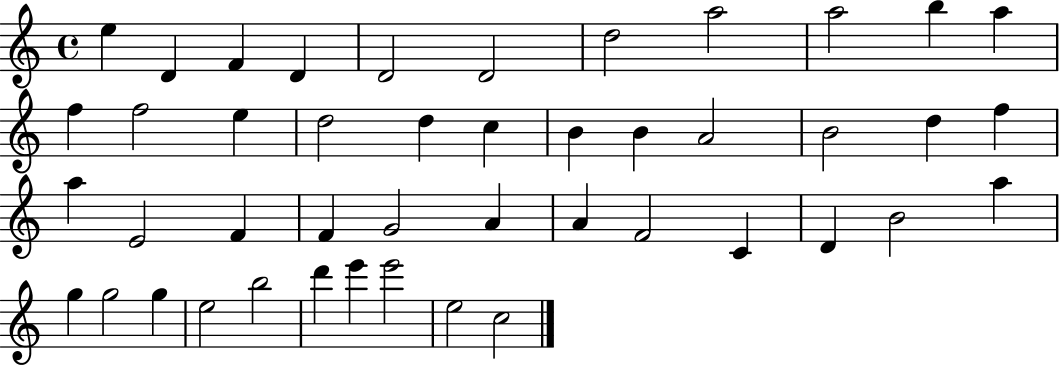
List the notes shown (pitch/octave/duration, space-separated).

E5/q D4/q F4/q D4/q D4/h D4/h D5/h A5/h A5/h B5/q A5/q F5/q F5/h E5/q D5/h D5/q C5/q B4/q B4/q A4/h B4/h D5/q F5/q A5/q E4/h F4/q F4/q G4/h A4/q A4/q F4/h C4/q D4/q B4/h A5/q G5/q G5/h G5/q E5/h B5/h D6/q E6/q E6/h E5/h C5/h